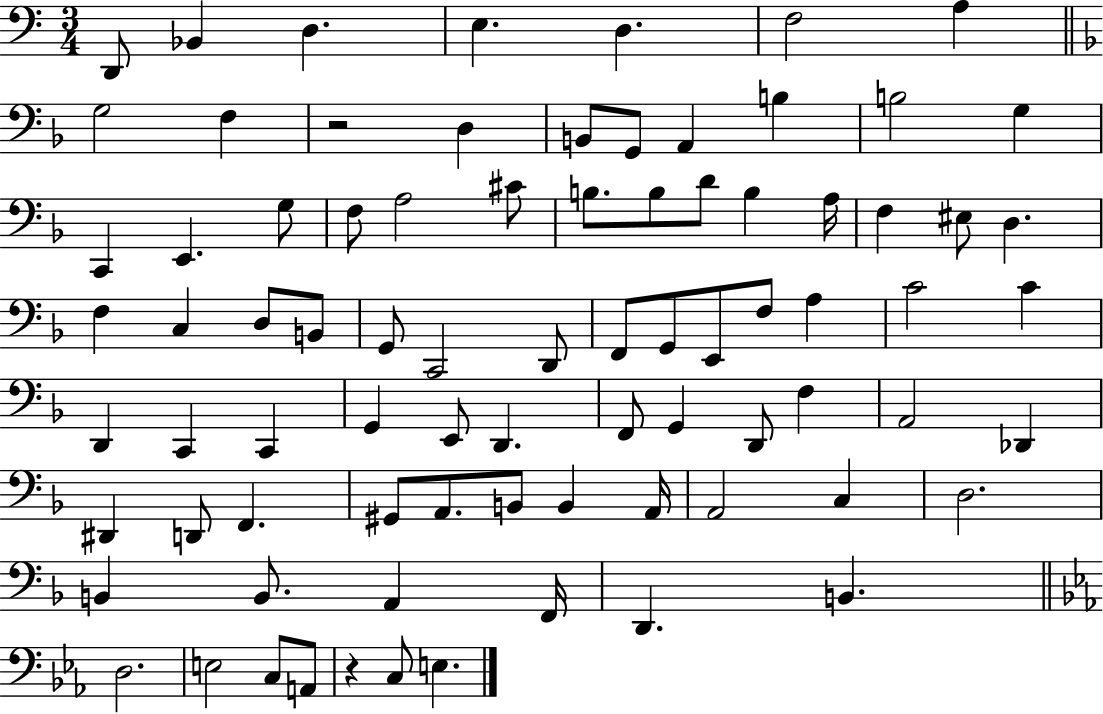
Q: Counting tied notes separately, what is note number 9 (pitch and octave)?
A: F3